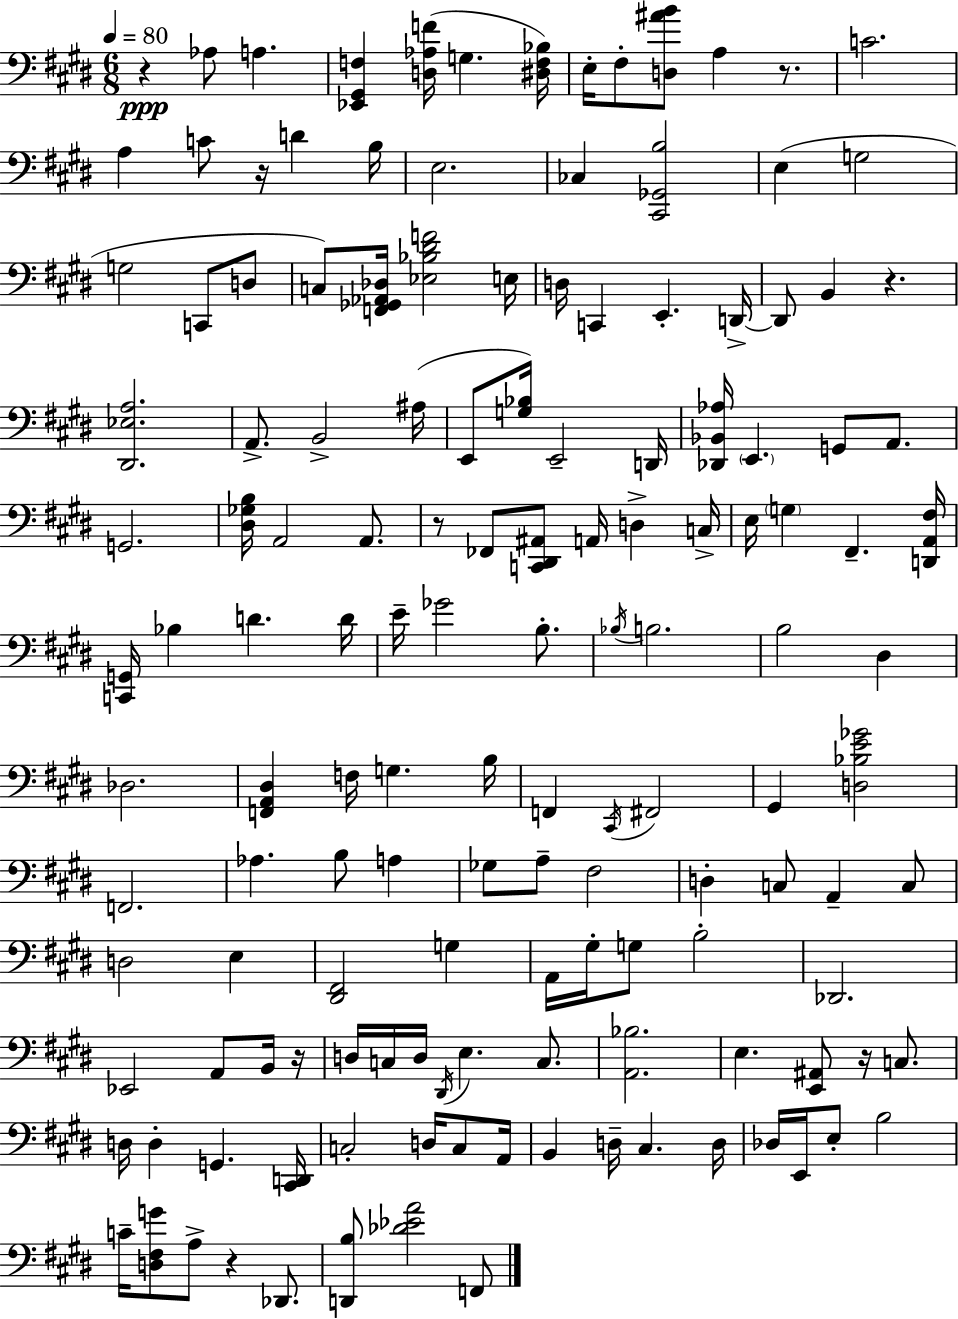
X:1
T:
M:6/8
L:1/8
Q:1/4=80
K:E clef=bass
!ppp!z2 _A, =A,3 | [_E,,G,,=F,]2 ([=D,_A,=F]/2 =G,3 [^D,=F,_B,]/2) | .E,/2 .F, [=D,^AB] =A,2 z3/2 | =C6 |
A,2 =C z/2 =D2 B,/2 | E,6 | _C,2 [^C,,_G,,B,]4 | (E,2 =G,4 |
=G,4 =C,, =D, | =C,) [=F,,_G,,_A,,_D,]/2 [_E,_B,^D=F]4 =E,/2 | =D,/2 =C,,2 .E,,3 !accent!=D,,/2- | =D,, B,,2 z3 |
[D,,_E,A,]6 | !accent!A,,3/2 !accent!B,,4 (^A,/2 | E,, [=G,_B,]/2) !tenuto!E,,4 =D,,/2 | [_D,,_B,,_A,]/2 E,,3 =G,, =A,,3/2 |
=G,,6 | [D,_G,B,]/2 A,,4 A,,3/2 | z _F,, [=C,,D,,^A,,] =A,,/2 !accent!=D,2 !accent!=C,/2 | E,/2 =G,2 !tenuto!F,,3 [=D,,A,,F,]/2 |
[=C,,=G,,]/2 _B,2 =D3 =D/2 | !tenuto!E/2 _G4 .B,3/2 | {/_B,/2} =B,6 | B,4 D,2 |
_D,6 | [=F,,A,,D,]2 =F,/2 =G,3 B,/2 | =F,,2 {/C,,/2} ^F,,4 | G,,2 [=D,_B,E_G]4 |
=F,,6 | _A,3 B, =A,2 | _G, !tenuto!A, F,4 | .=D,2 =C, !tenuto!A,,2 =C, |
=D,4 E,2 | [D,,F,,]4 =G,2 | A,,/2 .G,/2 =G, .B,4 | _D,,6 |
_E,,4 A,, B,,/2 z/2 | =D,/2 =C,/2 =D,/2 {/^D,,/2} E,3 =C,3/2 | [A,,_B,]6 | E,3 [E,,^A,,] z/2 =C,3/2 |
=D,/2 .=D,2 =G,,3 [C,,=D,,]/2 | .=C,4 =D,/2 =C, A,,/2 | B,,2 !tenuto!=D,/2 C,3 =D,/2 | _D,/2 E,,/2 .E, B,4 |
!tenuto!=C/2 [=D,F,=G] !accent!A, z2 _D,,3/2 | [=D,,B,] [_D_EA]4 =F,, |]